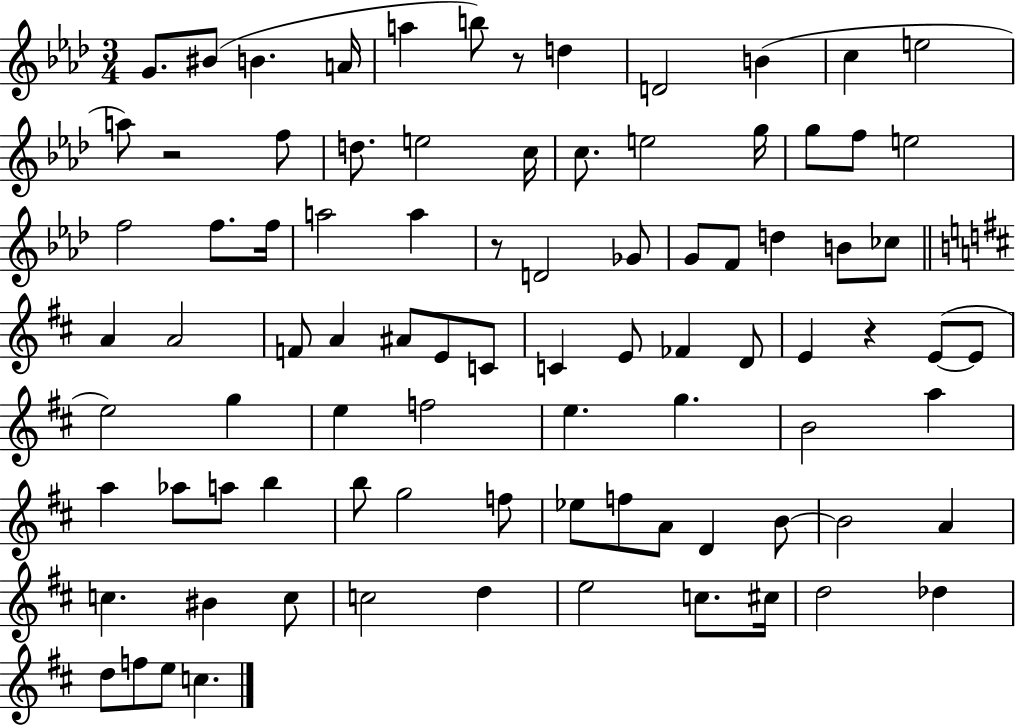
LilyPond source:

{
  \clef treble
  \numericTimeSignature
  \time 3/4
  \key aes \major
  g'8. bis'8( b'4. a'16 | a''4 b''8) r8 d''4 | d'2 b'4( | c''4 e''2 | \break a''8) r2 f''8 | d''8. e''2 c''16 | c''8. e''2 g''16 | g''8 f''8 e''2 | \break f''2 f''8. f''16 | a''2 a''4 | r8 d'2 ges'8 | g'8 f'8 d''4 b'8 ces''8 | \break \bar "||" \break \key d \major a'4 a'2 | f'8 a'4 ais'8 e'8 c'8 | c'4 e'8 fes'4 d'8 | e'4 r4 e'8~( e'8 | \break e''2) g''4 | e''4 f''2 | e''4. g''4. | b'2 a''4 | \break a''4 aes''8 a''8 b''4 | b''8 g''2 f''8 | ees''8 f''8 a'8 d'4 b'8~ | b'2 a'4 | \break c''4. bis'4 c''8 | c''2 d''4 | e''2 c''8. cis''16 | d''2 des''4 | \break d''8 f''8 e''8 c''4. | \bar "|."
}